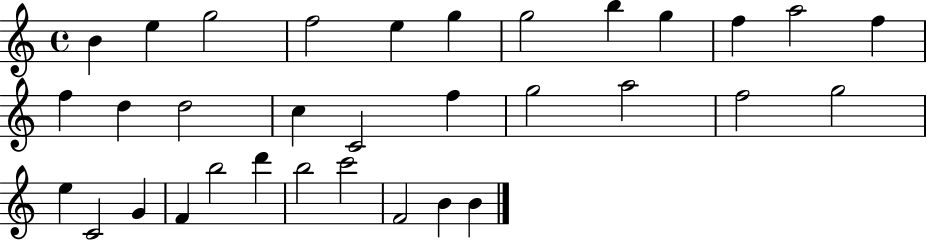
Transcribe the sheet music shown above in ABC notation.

X:1
T:
M:C
L:1/8
K:C
B2 e2 g4 | f4 e2 g2 | g4 b2 g2 | f2 a4 f2 |
f2 d2 d4 | c2 C4 f2 | g4 a4 | f4 g4 |
e2 C4 G2 | F2 b4 d'2 | b4 c'4 | F4 B2 B2 |]